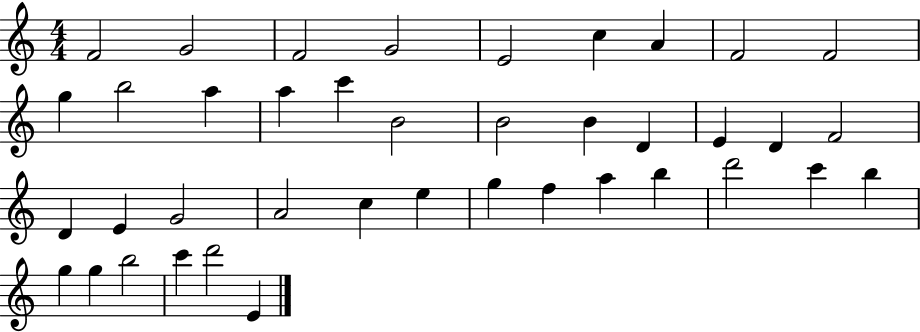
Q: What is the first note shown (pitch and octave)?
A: F4